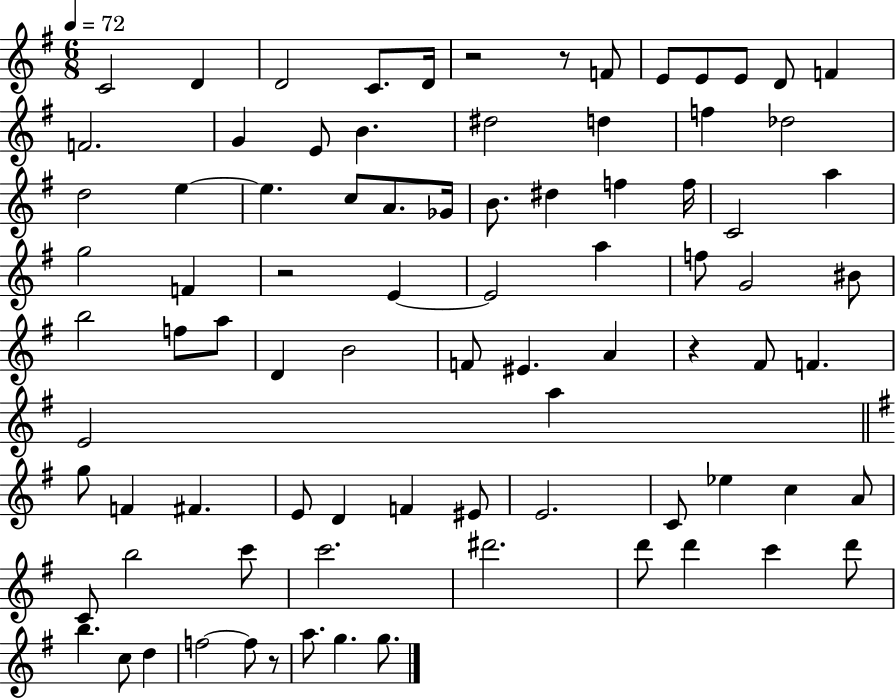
C4/h D4/q D4/h C4/e. D4/s R/h R/e F4/e E4/e E4/e E4/e D4/e F4/q F4/h. G4/q E4/e B4/q. D#5/h D5/q F5/q Db5/h D5/h E5/q E5/q. C5/e A4/e. Gb4/s B4/e. D#5/q F5/q F5/s C4/h A5/q G5/h F4/q R/h E4/q E4/h A5/q F5/e G4/h B#4/e B5/h F5/e A5/e D4/q B4/h F4/e E#4/q. A4/q R/q F#4/e F4/q. E4/h A5/q G5/e F4/q F#4/q. E4/e D4/q F4/q E#4/e E4/h. C4/e Eb5/q C5/q A4/e C4/e B5/h C6/e C6/h. D#6/h. D6/e D6/q C6/q D6/e B5/q. C5/e D5/q F5/h F5/e R/e A5/e. G5/q. G5/e.